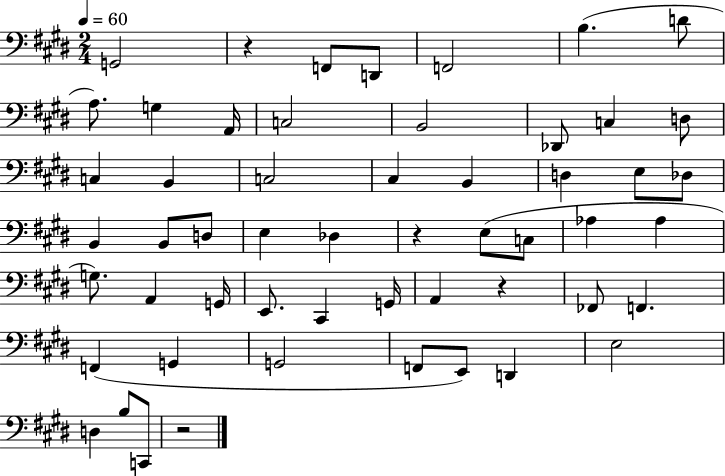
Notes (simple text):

G2/h R/q F2/e D2/e F2/h B3/q. D4/e A3/e. G3/q A2/s C3/h B2/h Db2/e C3/q D3/e C3/q B2/q C3/h C#3/q B2/q D3/q E3/e Db3/e B2/q B2/e D3/e E3/q Db3/q R/q E3/e C3/e Ab3/q Ab3/q G3/e. A2/q G2/s E2/e. C#2/q G2/s A2/q R/q Fb2/e F2/q. F2/q G2/q G2/h F2/e E2/e D2/q E3/h D3/q B3/e C2/e R/h